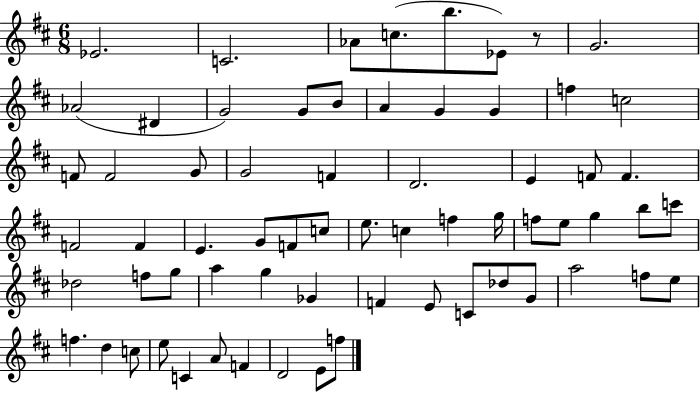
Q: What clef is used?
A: treble